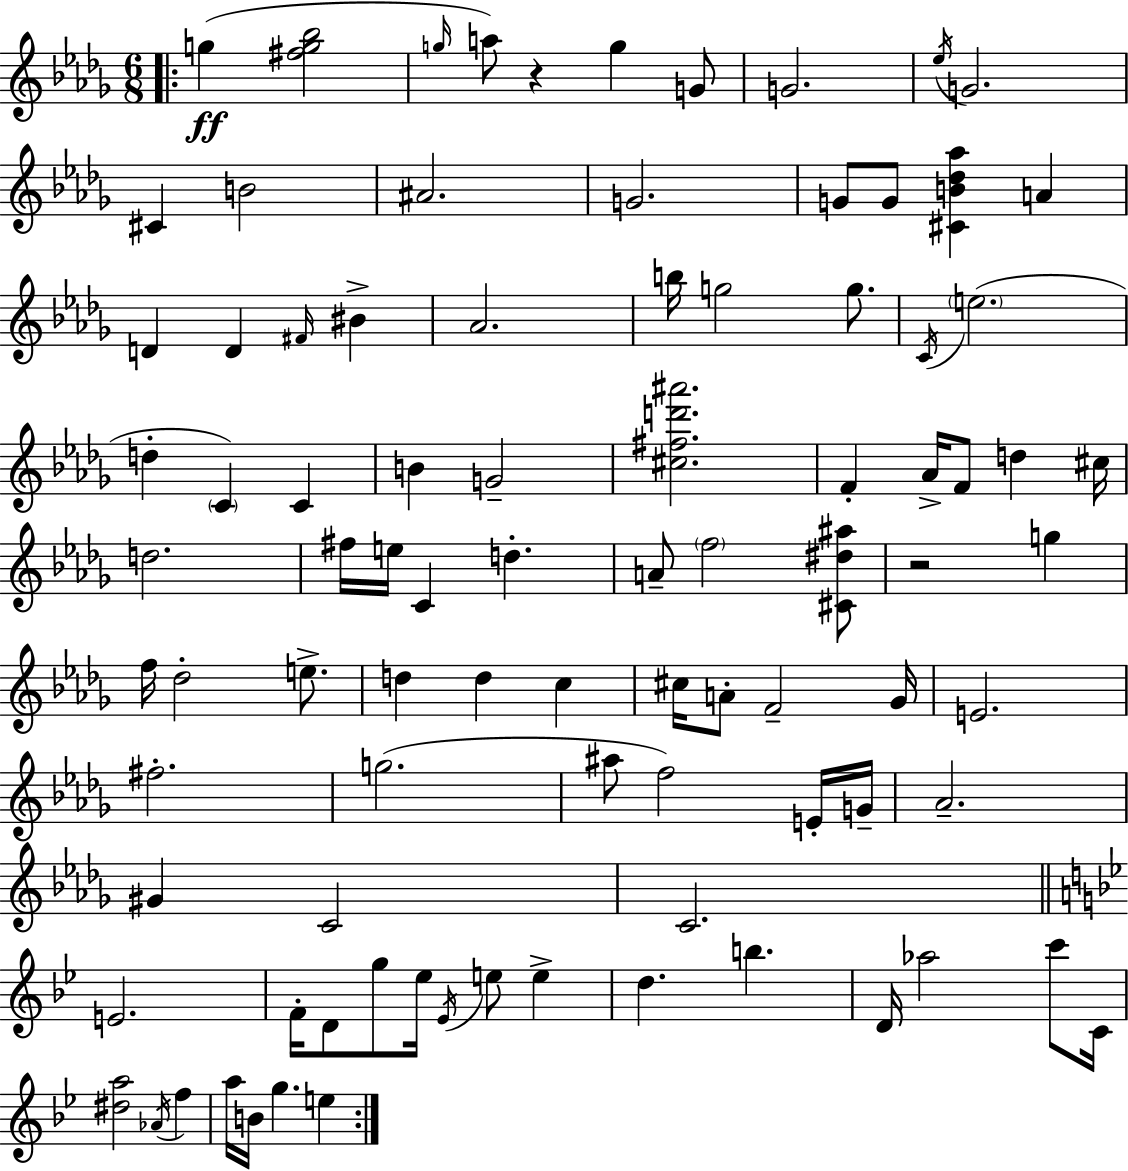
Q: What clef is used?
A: treble